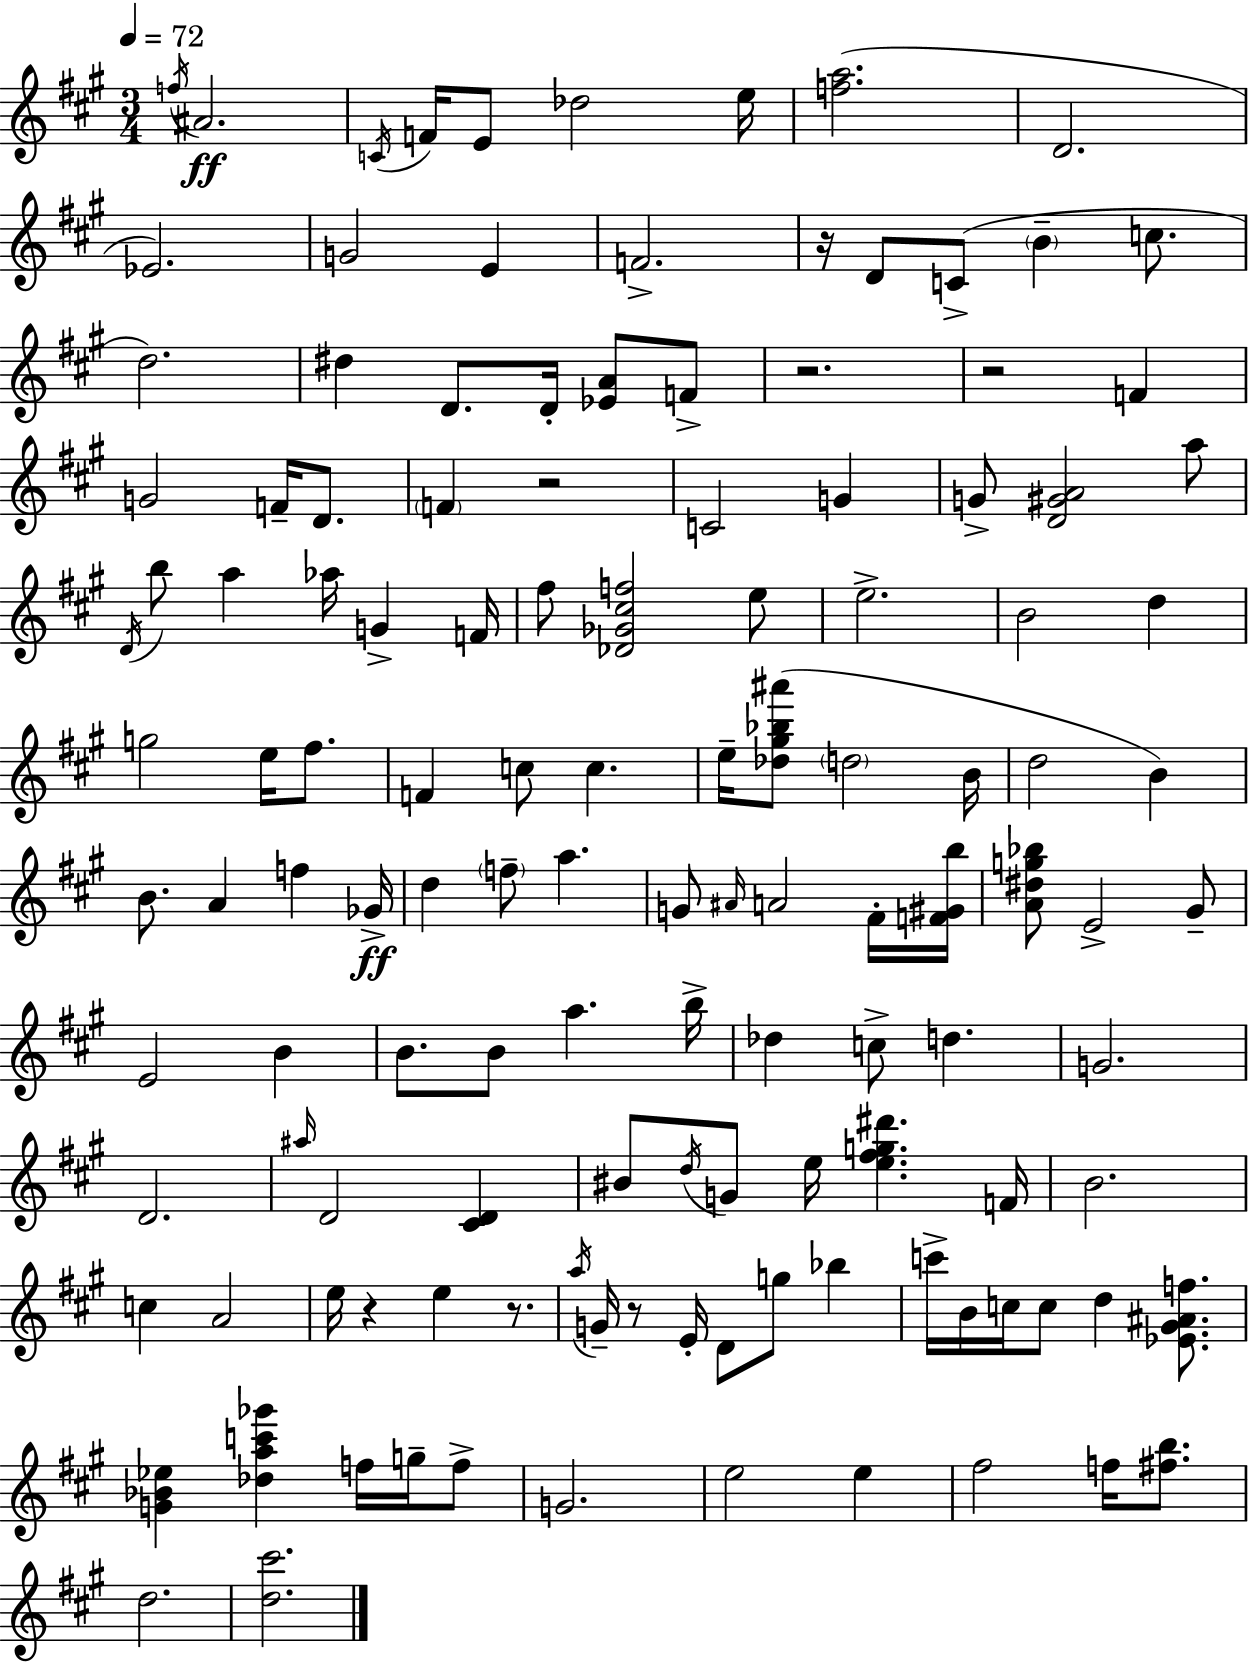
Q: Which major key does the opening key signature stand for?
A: A major